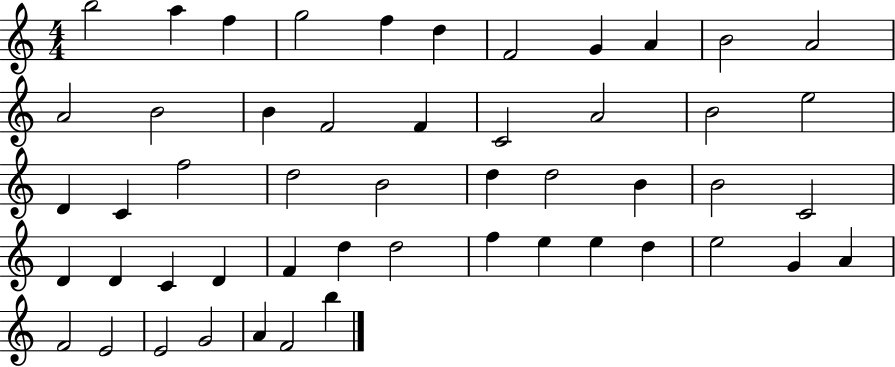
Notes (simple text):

B5/h A5/q F5/q G5/h F5/q D5/q F4/h G4/q A4/q B4/h A4/h A4/h B4/h B4/q F4/h F4/q C4/h A4/h B4/h E5/h D4/q C4/q F5/h D5/h B4/h D5/q D5/h B4/q B4/h C4/h D4/q D4/q C4/q D4/q F4/q D5/q D5/h F5/q E5/q E5/q D5/q E5/h G4/q A4/q F4/h E4/h E4/h G4/h A4/q F4/h B5/q